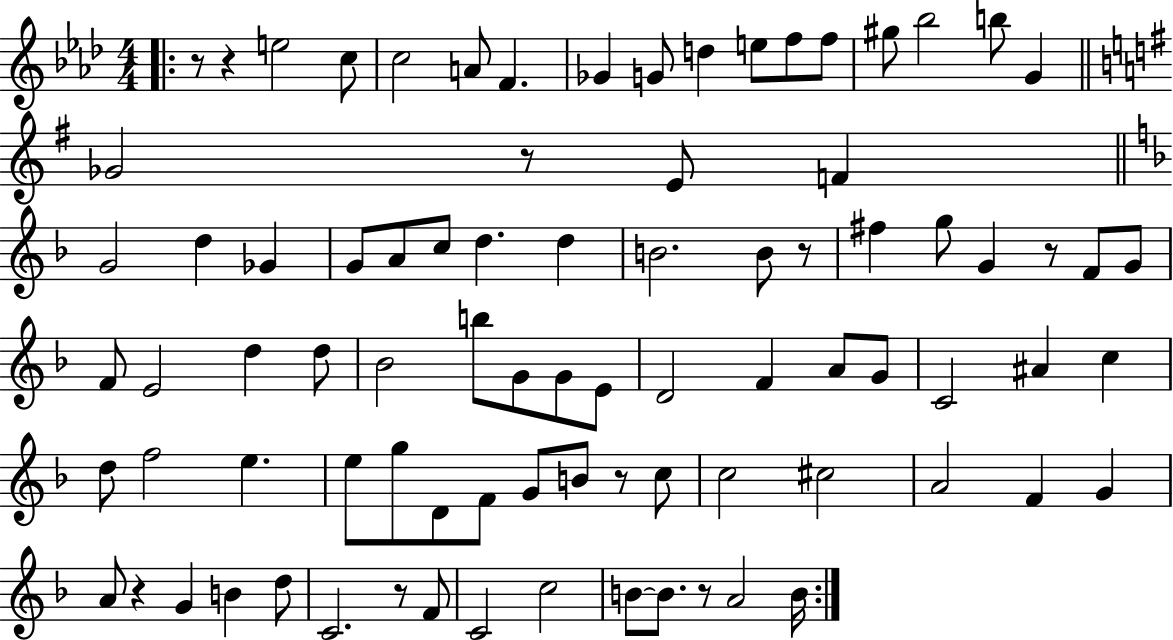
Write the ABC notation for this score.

X:1
T:
M:4/4
L:1/8
K:Ab
|: z z2 =e4 c | c4 =A F3 | _G2 =G =d2 =e f f | ^g b4 =b =G2 ||
K:Em
_G4 z E =F2 ||
K:Dm
G4 d2 _G2 | G A c d3 d2 | =B6 =B z | ^f2 g G2 z =F G |
F E4 d2 d | B4 =b G G E | D4 F2 A G | C4 ^A2 c2 |
d f4 e3 | e g D F G =B z c | c4 ^c4 | A4 F2 G2 |
A z2 G2 =B2 d | C6 z F | C4 c4 | =B- =B3/2 z A4 =B/2 :|